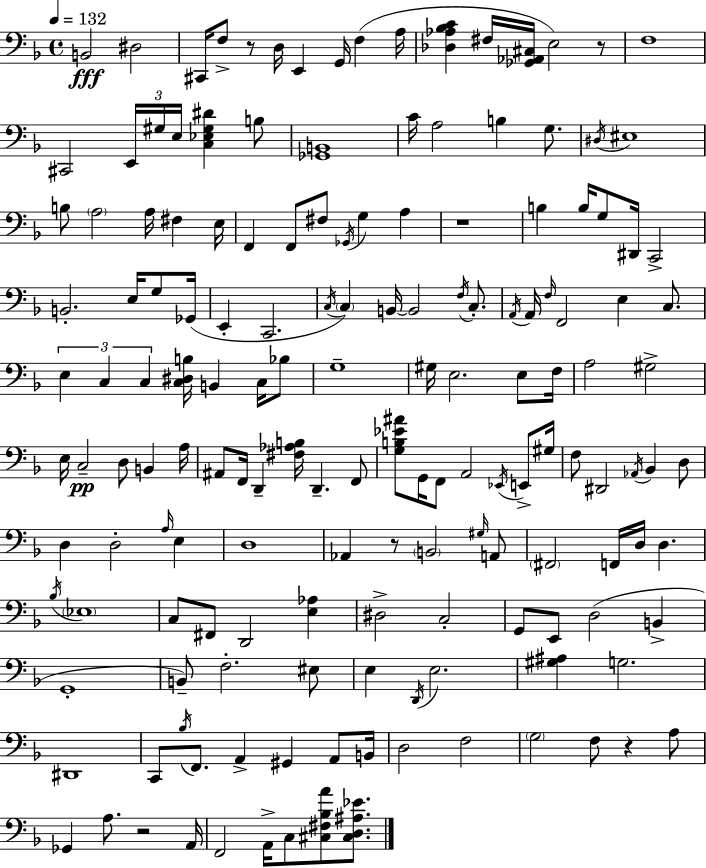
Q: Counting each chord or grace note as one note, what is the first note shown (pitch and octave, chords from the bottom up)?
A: B2